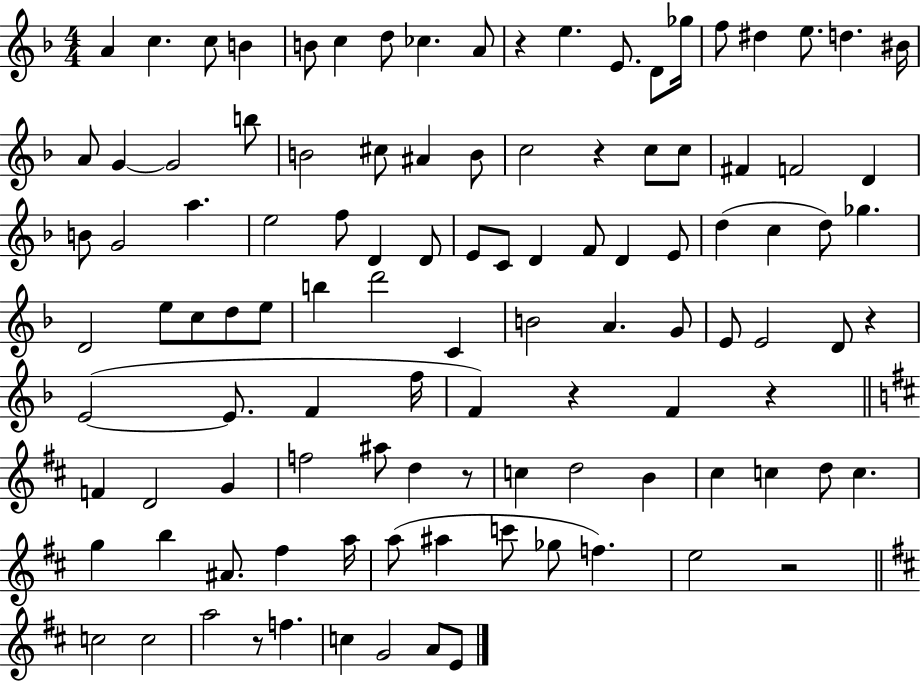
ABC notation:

X:1
T:
M:4/4
L:1/8
K:F
A2 c3 c =B2 | =B c2 d _c3 A | z2 e3 E3/2 D _g/2 | f ^d2 e3/2 =d3 ^B/2 |
A G2- G4 =b | =B4 ^c ^A2 =B | c4 z2 c c | ^F2 =F4 D2 |
=B G4 a3 | e4 f D2 D | E C D2 F D2 E | (d2 c2 d) _g3 |
D4 e c d e | =b2 d'4 C2 | =B4 A3 G | E E4 D z2 |
(E4- E3/2 F2 f/2 | F2) z2 F2 z2 ||
K:D
=F2 D4 G2 | =f4 ^a d2 z | =c2 d4 B2 | c2 =c2 d =c3 |
g2 b2 ^A3/2 f2 =a/2 | (a ^a2 =c' _g =f3) | e4 z4 ||
K:Bm
=c4 =c4 | a4 z =f3 | =c2 G4 A E |]